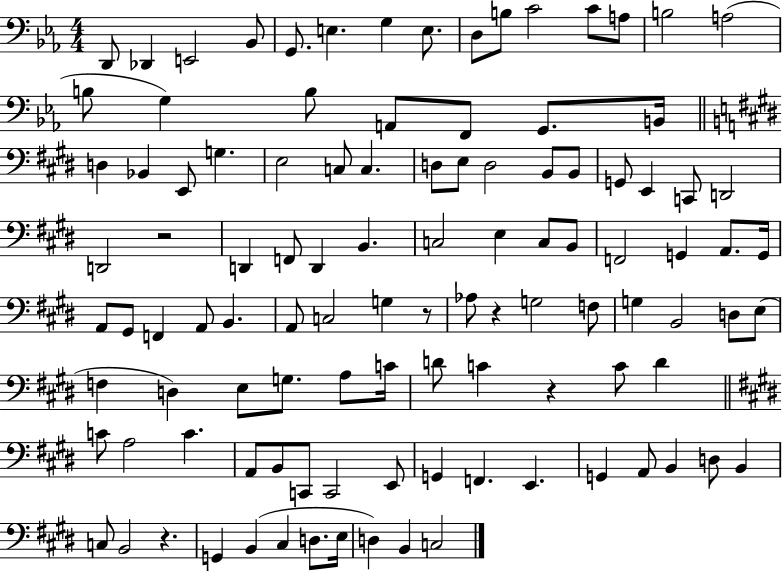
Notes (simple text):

D2/e Db2/q E2/h Bb2/e G2/e. E3/q. G3/q E3/e. D3/e B3/e C4/h C4/e A3/e B3/h A3/h B3/e G3/q B3/e A2/e F2/e G2/e. B2/s D3/q Bb2/q E2/e G3/q. E3/h C3/e C3/q. D3/e E3/e D3/h B2/e B2/e G2/e E2/q C2/e D2/h D2/h R/h D2/q F2/e D2/q B2/q. C3/h E3/q C3/e B2/e F2/h G2/q A2/e. G2/s A2/e G#2/e F2/q A2/e B2/q. A2/e C3/h G3/q R/e Ab3/e R/q G3/h F3/e G3/q B2/h D3/e E3/e F3/q D3/q E3/e G3/e. A3/e C4/s D4/e C4/q R/q C4/e D4/q C4/e A3/h C4/q. A2/e B2/e C2/e C2/h E2/e G2/q F2/q. E2/q. G2/q A2/e B2/q D3/e B2/q C3/e B2/h R/q. G2/q B2/q C#3/q D3/e. E3/s D3/q B2/q C3/h